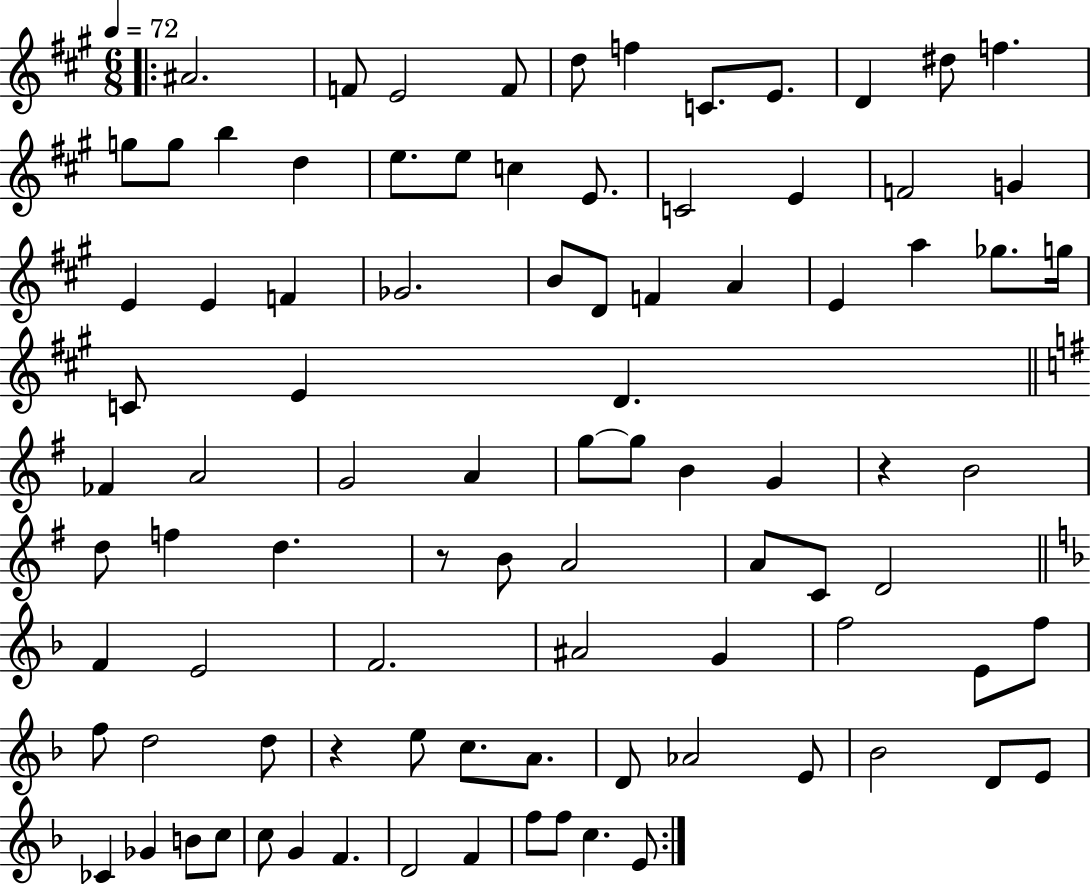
X:1
T:
M:6/8
L:1/8
Q:1/4=72
K:A
|: ^A6 | =F E4 =F | d =f2 =C3/2 E3/2 | D2 ^d =f3 |
=g =g b2 d2 | e3/2 e =c2 E3/2 | =C4 E2 | =F4 =G2 |
E2 E2 =F2 | _G6 | B D =F2 A2 | E2 a2 _g3/2 =g/2 |
=C E2 D3 ||
K:G
_F2 A4 | G4 A2 | g- g B2 G2 | z2 B4 |
d =f2 d3 | z B A4 | A C D4 ||
K:F
F2 E4 | F6 | ^A4 G2 | f4 E f |
f d4 d | z2 e c3/2 A3/2 | D _A4 E | B4 D E |
_C2 _G2 =B =c | c G2 F3 | D4 F2 | f f c3 E :|